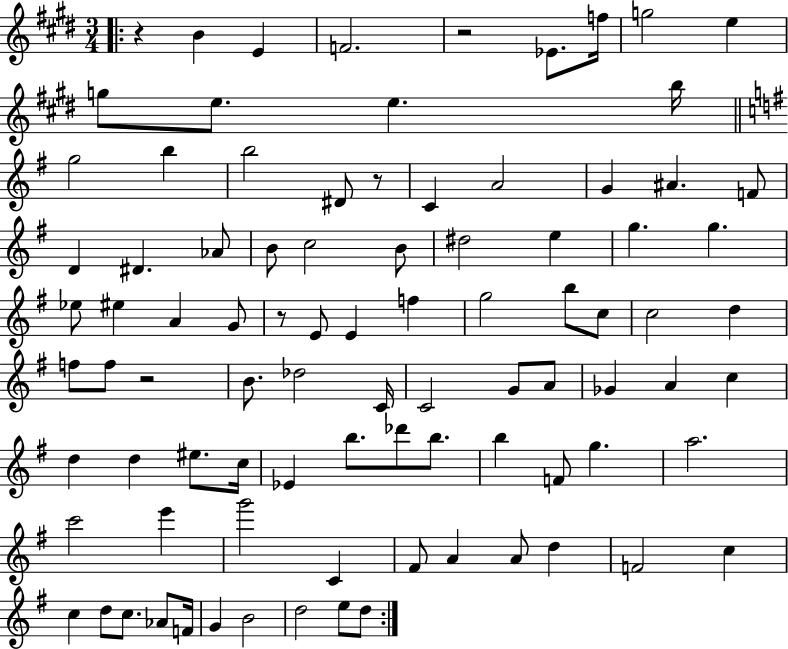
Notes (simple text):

R/q B4/q E4/q F4/h. R/h Eb4/e. F5/s G5/h E5/q G5/e E5/e. E5/q. B5/s G5/h B5/q B5/h D#4/e R/e C4/q A4/h G4/q A#4/q. F4/e D4/q D#4/q. Ab4/e B4/e C5/h B4/e D#5/h E5/q G5/q. G5/q. Eb5/e E#5/q A4/q G4/e R/e E4/e E4/q F5/q G5/h B5/e C5/e C5/h D5/q F5/e F5/e R/h B4/e. Db5/h C4/s C4/h G4/e A4/e Gb4/q A4/q C5/q D5/q D5/q E#5/e. C5/s Eb4/q B5/e. Db6/e B5/e. B5/q F4/e G5/q. A5/h. C6/h E6/q G6/h C4/q F#4/e A4/q A4/e D5/q F4/h C5/q C5/q D5/e C5/e. Ab4/e F4/s G4/q B4/h D5/h E5/e D5/e